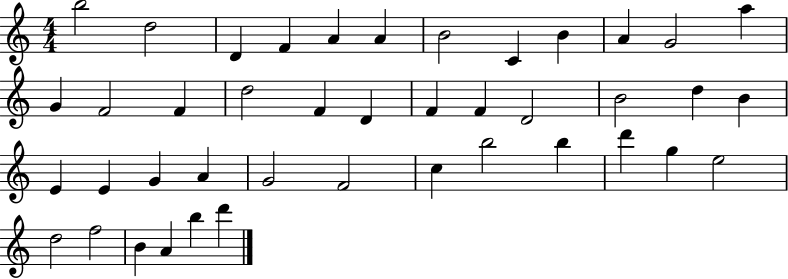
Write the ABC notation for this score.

X:1
T:
M:4/4
L:1/8
K:C
b4 d4 | D2 F2 A2 A2 | B4 C2 B2 | A2 G4 a2 |
G2 F4 F2 | d4 F2 D2 | F2 F2 D4 | B4 d2 B2 |
E2 E2 G2 A2 | G4 F4 | c2 b4 b2 | d'2 g2 e4 |
d4 f4 | B2 A2 b2 d'2 |]